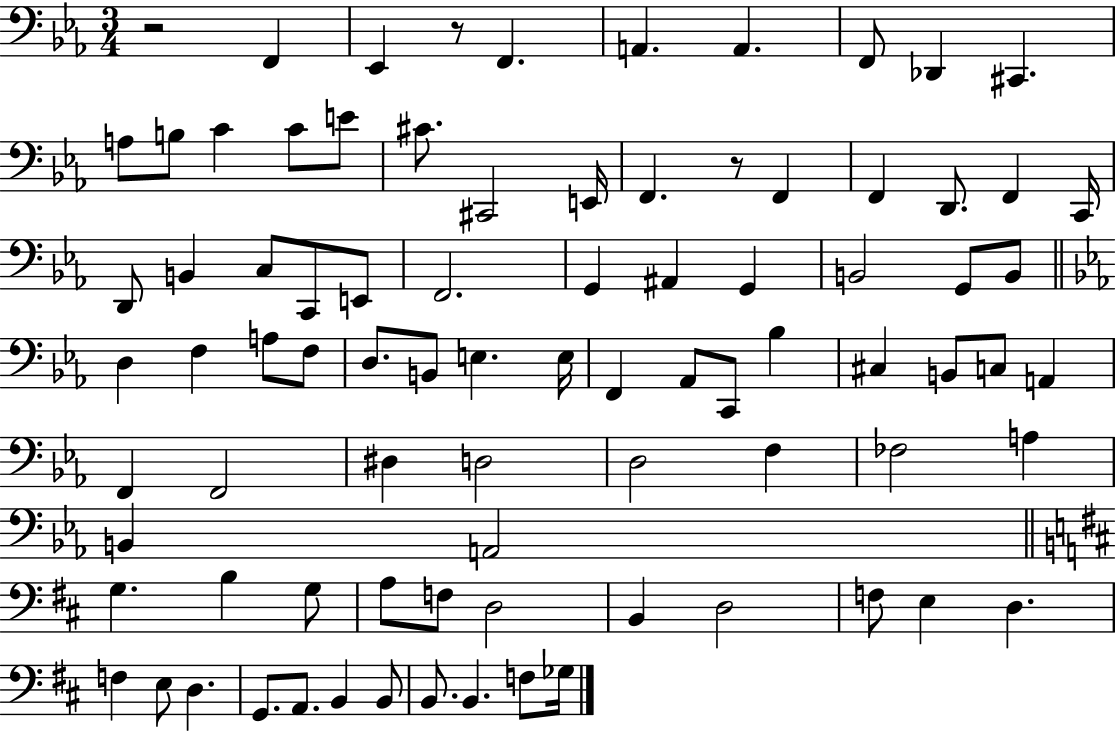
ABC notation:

X:1
T:
M:3/4
L:1/8
K:Eb clef=bass
z4 F,,2 | E,,2 z F,,3 | =A,,3 =A,,3 | F,, _D,,2 ^C,,3 |
=A, =B, C2 C =E | ^C3/2 ^C,,4 =E,,/2 | F,,3 z F,,2 | F,,2 D,,3/2 F,,2 C,,/2 |
D,, =B,,2 C, C,, =E,, | F,,6 | G,,2 ^A,,2 G,,2 | =B,,4 G,, =B,, ||
K:Eb clef=bass
D,2 F,2 =A, F, | D,3/2 =B,, =E,3 =E,/2 | F,,2 A,, C,, B,2 | ^C,2 =B,, =C, =A,,2 |
F,,2 F,,4 | ^D,2 =D,4 | D,4 F,2 | _F,4 =A,2 |
=B,,2 =A,,4 ||
K:D clef=bass
G,3 B,2 G, | A, =F, D,4 | B,,2 D,4 | =F, E,2 D,3 |
=F,2 E, D,3 | G,,3/2 A,,3/2 B,,2 B,, | B,,3/2 B,,3 =F, _G,/2 |]